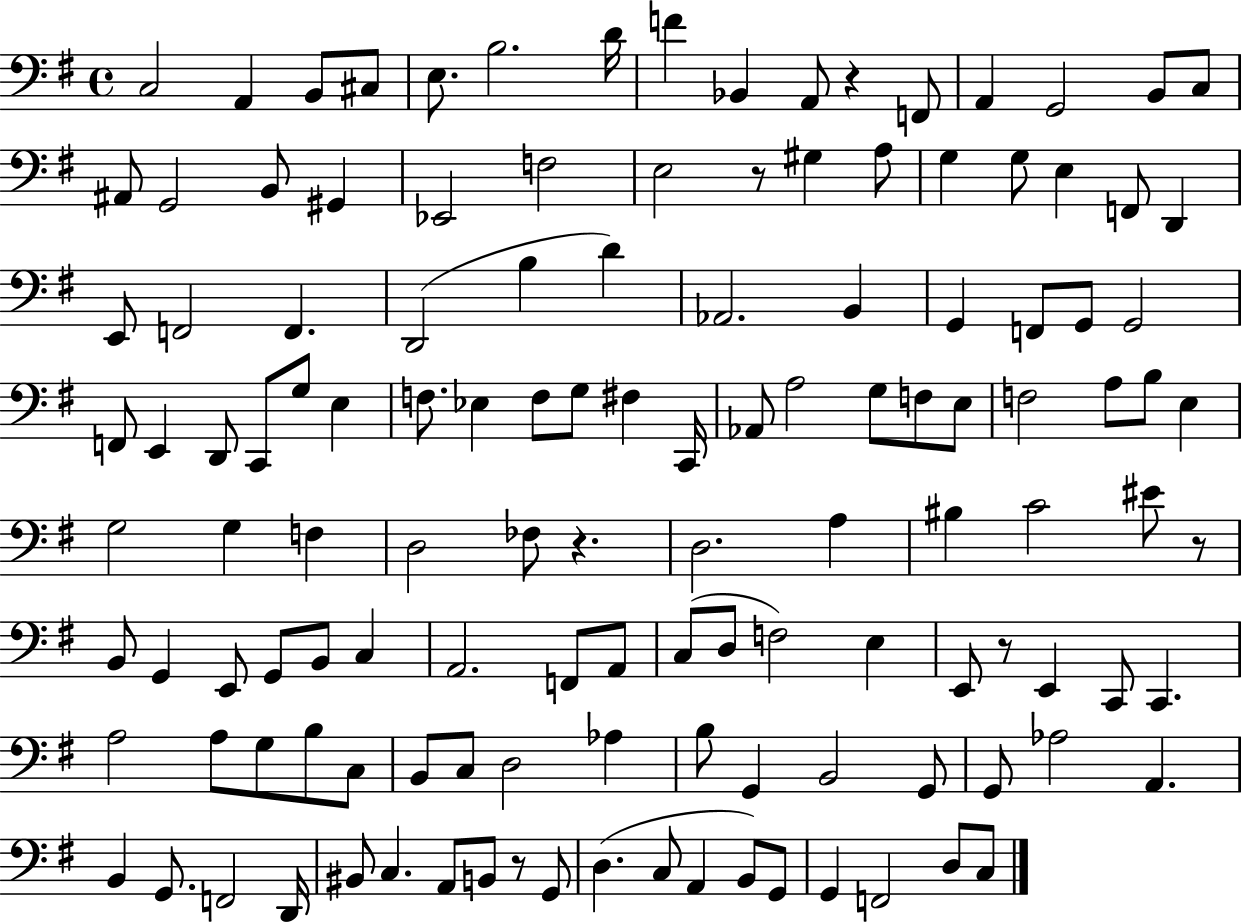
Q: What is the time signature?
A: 4/4